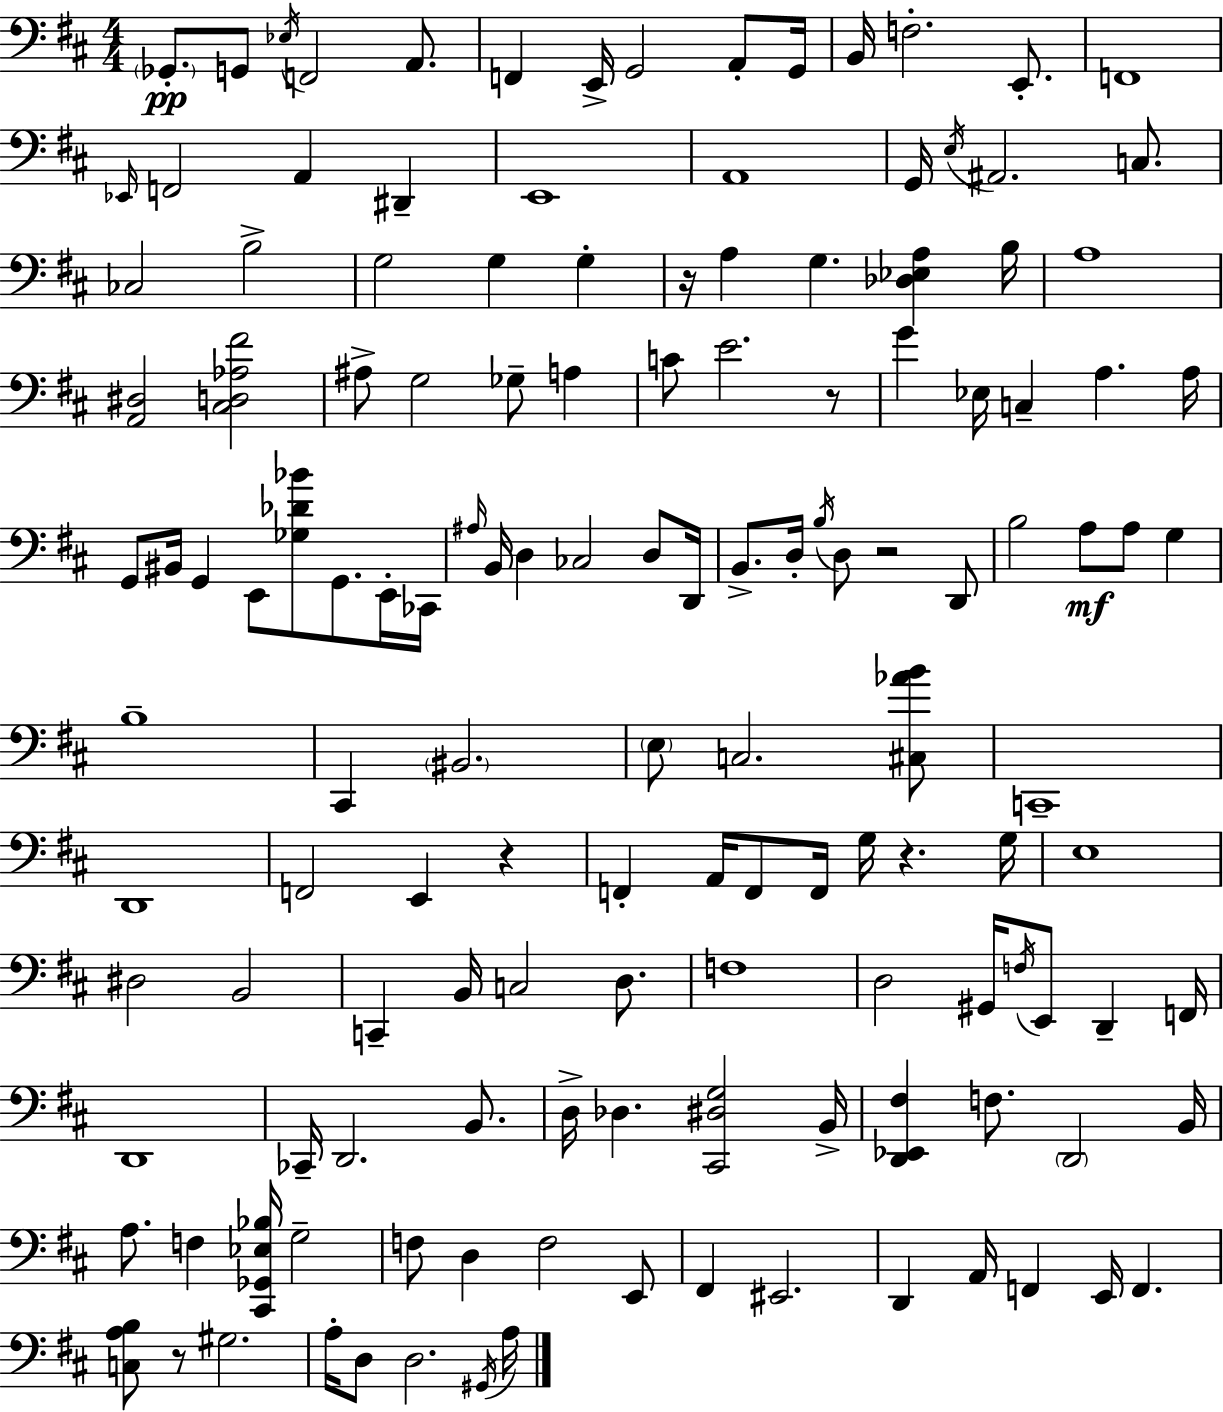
Gb2/e. G2/e {Eb3/s} F2/h A2/e. F2/q E2/s G2/h A2/e G2/s B2/s F3/h. E2/e. F2/w {Eb2/s} F2/h A2/q D#2/q E2/w A2/w G2/s {E3/s} A#2/h. C3/e. Cb3/h B3/h G3/h G3/q G3/q R/s A3/q G3/q. [Db3,Eb3,A3]/q B3/s A3/w [A2,D#3]/h [C#3,D3,Ab3,F#4]/h A#3/e G3/h Gb3/e A3/q C4/e E4/h. R/e G4/q Eb3/s C3/q A3/q. A3/s G2/e B#2/s G2/q E2/e [Gb3,Db4,Bb4]/e G2/e. E2/s Cb2/s {A#3/s} B2/s D3/q Cb3/h D3/e D2/s B2/e. D3/s {B3/s} D3/e R/h D2/e B3/h A3/e A3/e G3/q B3/w C#2/q B#2/h. E3/e C3/h. [C#3,Ab4,B4]/e C2/w D2/w F2/h E2/q R/q F2/q A2/s F2/e F2/s G3/s R/q. G3/s E3/w D#3/h B2/h C2/q B2/s C3/h D3/e. F3/w D3/h G#2/s {F3/s} E2/e D2/q F2/s D2/w Cb2/s D2/h. B2/e. D3/s Db3/q. [C#2,D#3,G3]/h B2/s [D2,Eb2,F#3]/q F3/e. D2/h B2/s A3/e. F3/q [C#2,Gb2,Eb3,Bb3]/s G3/h F3/e D3/q F3/h E2/e F#2/q E#2/h. D2/q A2/s F2/q E2/s F2/q. [C3,A3,B3]/e R/e G#3/h. A3/s D3/e D3/h. {G#2/s} A3/s